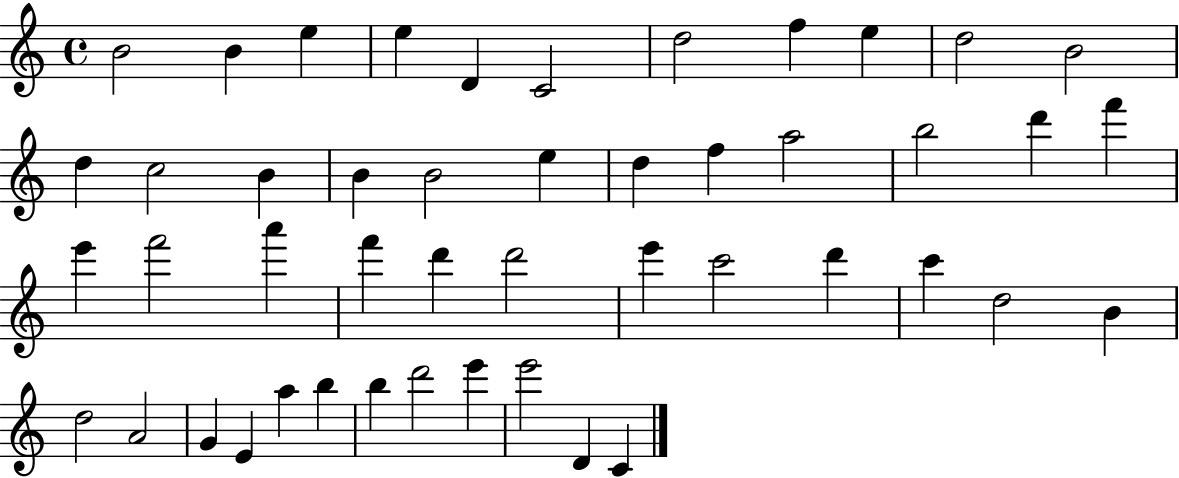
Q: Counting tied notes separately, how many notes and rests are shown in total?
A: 47